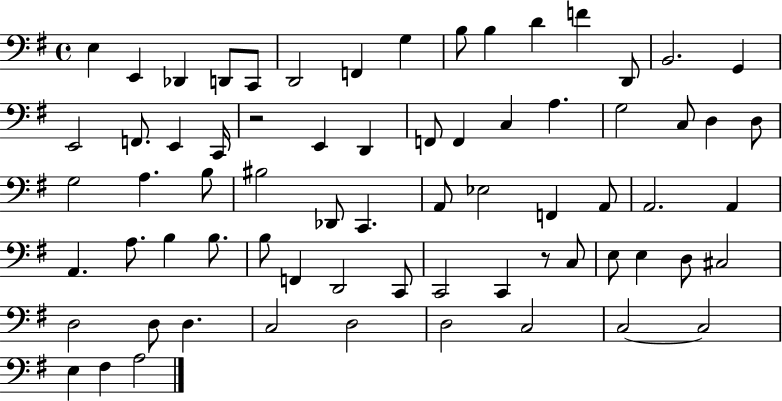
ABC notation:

X:1
T:
M:C
L:1/8
K:G clef=bass
E,2 E,,2 _D,,2 =D,, C,, | D,,4 =F,,2 G,2 | B, B,2 D2 =F2 D,, | B,,6 G,,2 |
E,,4 =F,,3/2 E,,2 C,,/2 | z4 E,,2 D,,2 | =F,, =F,,2 C,2 A,3 | G,4 C, D,2 D, |
G,4 A,3 B, | ^B,4 _D,, C,,3 | A,, _E,4 =F,,2 A,, | A,,6 A,,2 |
A,,3 A,3/2 B,2 B,3/2 | B, =F,,2 D,,4 C,, | C,,4 C,,2 z C, | E, E,2 D, ^C,4 |
D,4 D, D,3 | C,4 D,4 | D,4 C,4 | C,4- C,4 |
E,2 F,2 A,4 |]